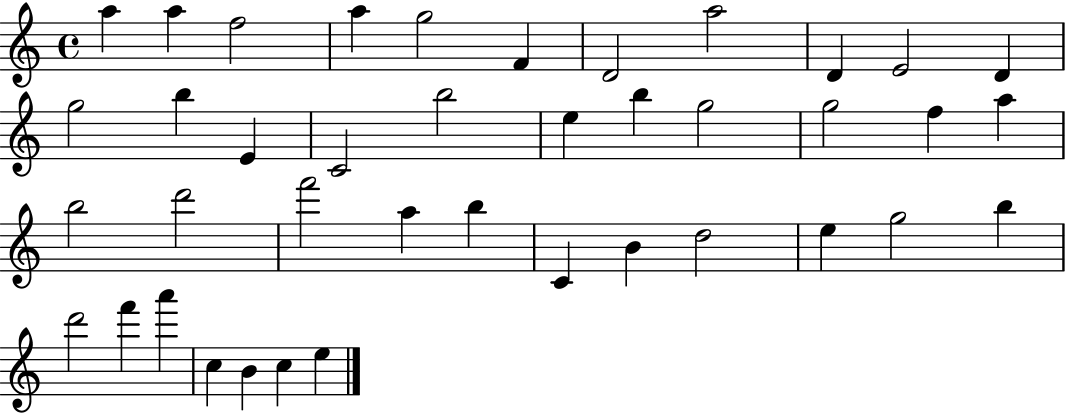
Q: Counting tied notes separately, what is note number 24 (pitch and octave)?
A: D6